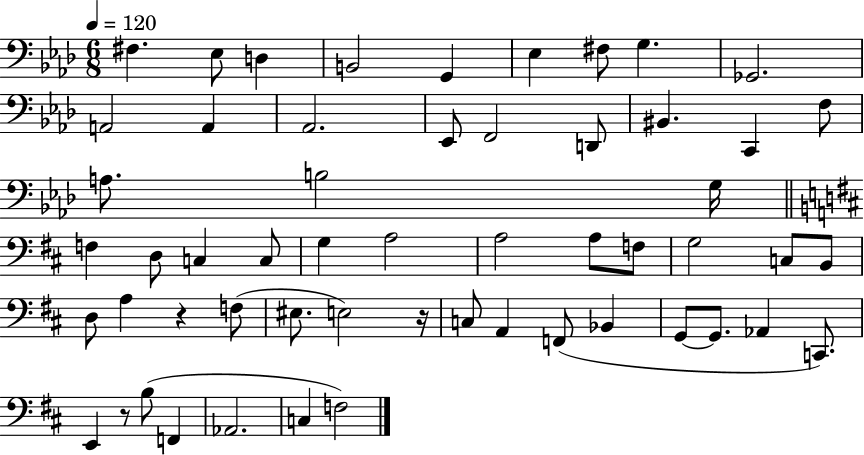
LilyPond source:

{
  \clef bass
  \numericTimeSignature
  \time 6/8
  \key aes \major
  \tempo 4 = 120
  fis4. ees8 d4 | b,2 g,4 | ees4 fis8 g4. | ges,2. | \break a,2 a,4 | aes,2. | ees,8 f,2 d,8 | bis,4. c,4 f8 | \break a8. b2 g16 | \bar "||" \break \key d \major f4 d8 c4 c8 | g4 a2 | a2 a8 f8 | g2 c8 b,8 | \break d8 a4 r4 f8( | eis8. e2) r16 | c8 a,4 f,8( bes,4 | g,8~ g,8. aes,4 c,8.) | \break e,4 r8 b8( f,4 | aes,2. | c4 f2) | \bar "|."
}